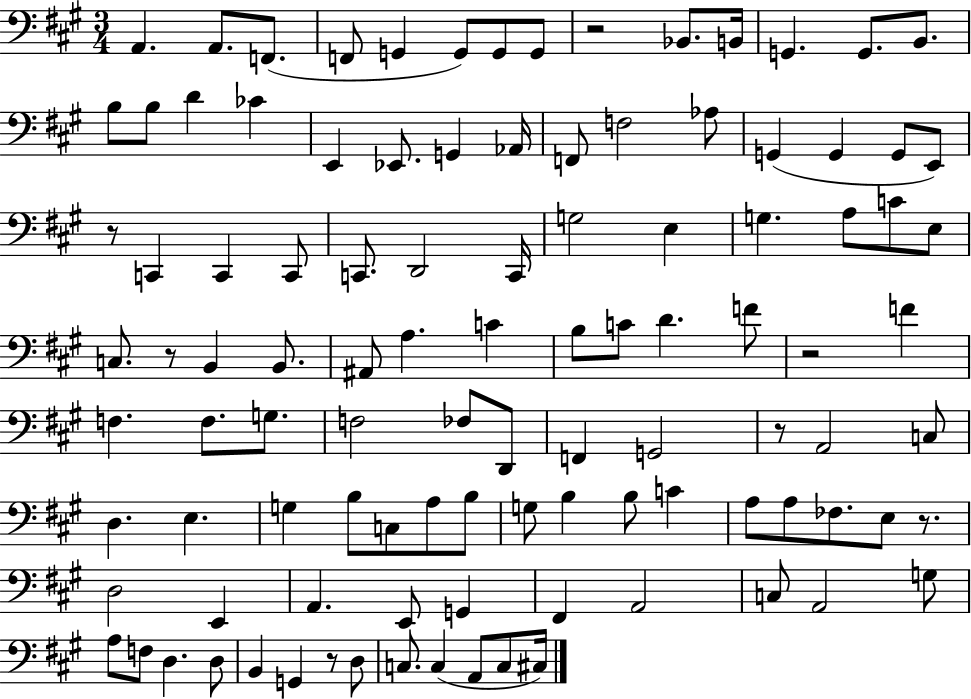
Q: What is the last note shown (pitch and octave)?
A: C#3